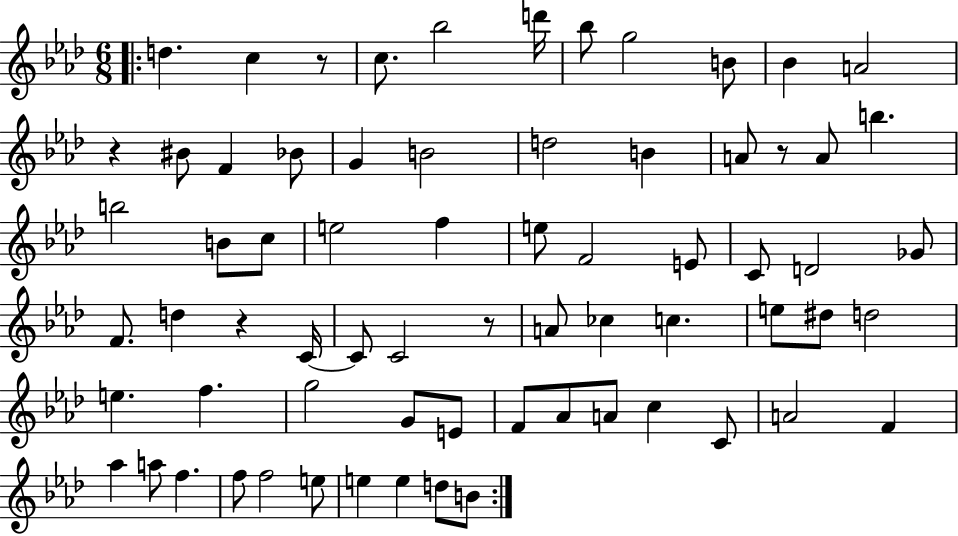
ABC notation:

X:1
T:
M:6/8
L:1/8
K:Ab
|: =d3 c2 z | c3/2 b4 =d'/2 | b g4 =B | B2 =A4 |
z2 ^B F2 _B | G2 =B4 | =d4 =B2 | =A z =A =b3 |
=b4 =B c | =e4 f2 | =e F4 =E | C =D4 _G |
F3/2 =d2 z2 C/2- | C C4 z | =A _c2 =c3 | =e ^d =d4 |
=e3 f3 | g4 G =E | F A =A c2 C | =A4 F2 |
a2 =a f3 | f f4 =e | =e2 =e2 =d =B :|